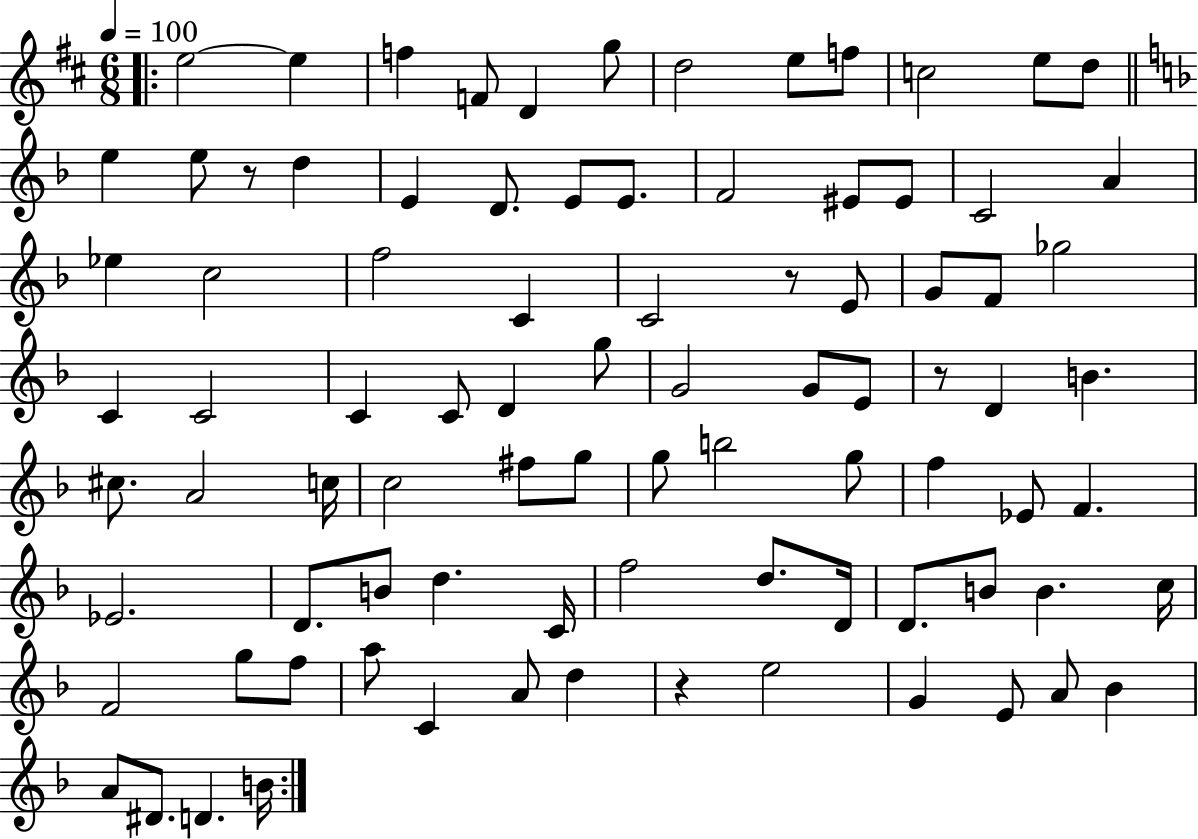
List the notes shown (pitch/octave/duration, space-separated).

E5/h E5/q F5/q F4/e D4/q G5/e D5/h E5/e F5/e C5/h E5/e D5/e E5/q E5/e R/e D5/q E4/q D4/e. E4/e E4/e. F4/h E#4/e E#4/e C4/h A4/q Eb5/q C5/h F5/h C4/q C4/h R/e E4/e G4/e F4/e Gb5/h C4/q C4/h C4/q C4/e D4/q G5/e G4/h G4/e E4/e R/e D4/q B4/q. C#5/e. A4/h C5/s C5/h F#5/e G5/e G5/e B5/h G5/e F5/q Eb4/e F4/q. Eb4/h. D4/e. B4/e D5/q. C4/s F5/h D5/e. D4/s D4/e. B4/e B4/q. C5/s F4/h G5/e F5/e A5/e C4/q A4/e D5/q R/q E5/h G4/q E4/e A4/e Bb4/q A4/e D#4/e. D4/q. B4/s